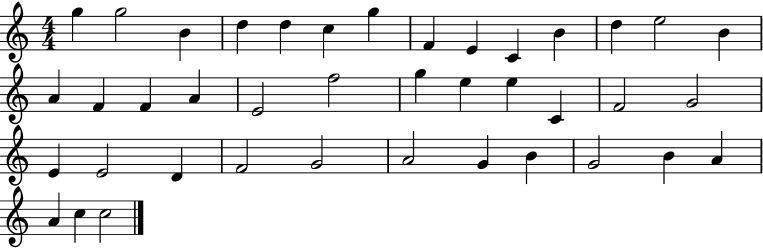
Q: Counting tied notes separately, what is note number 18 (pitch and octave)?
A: A4